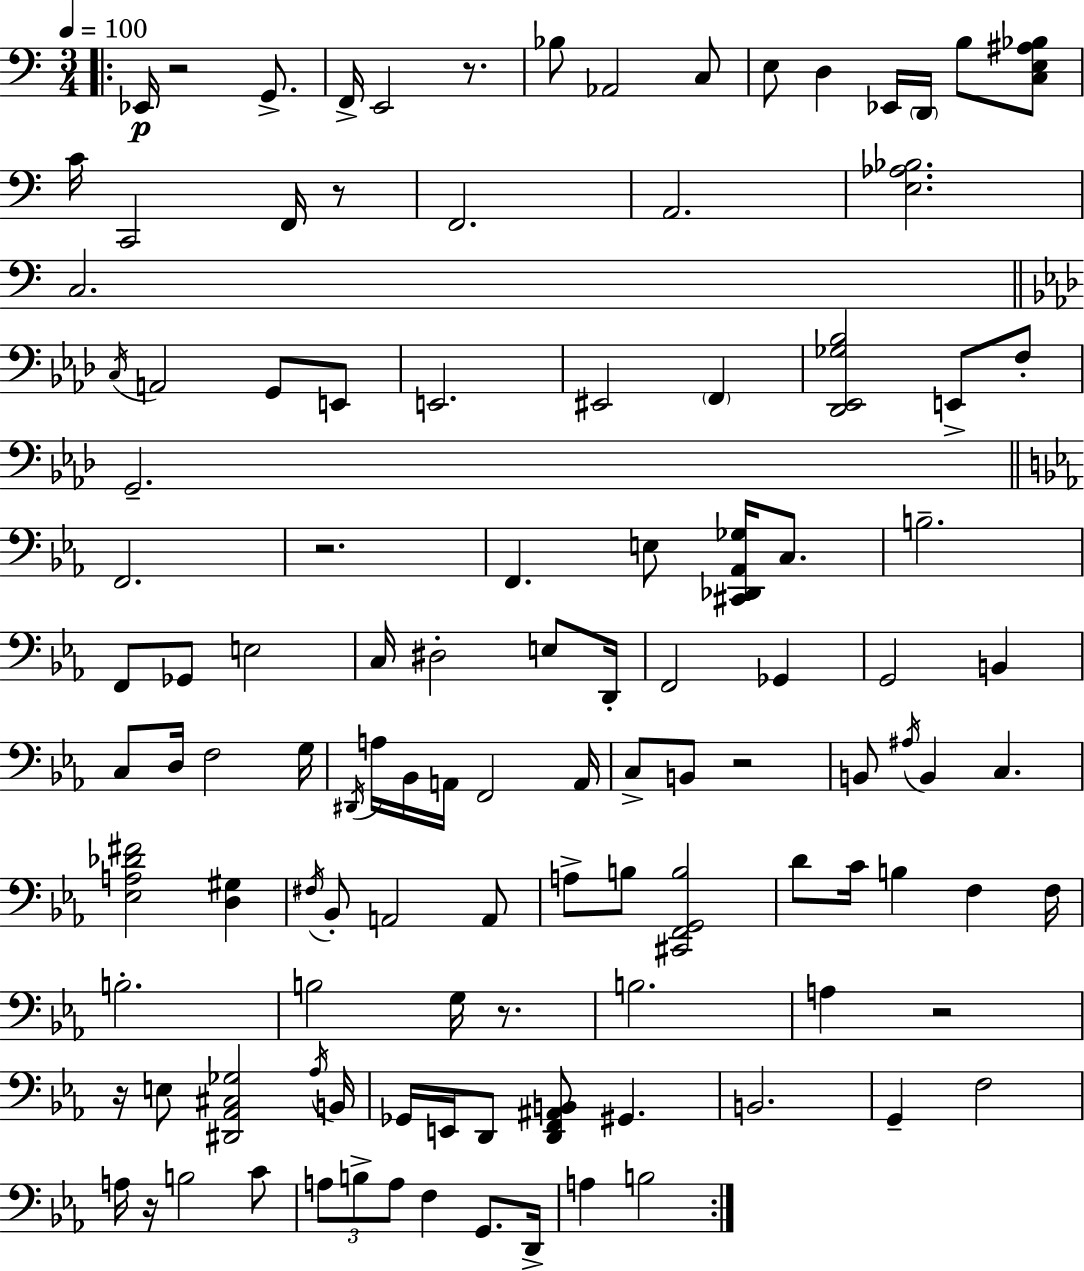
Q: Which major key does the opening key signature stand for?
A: C major